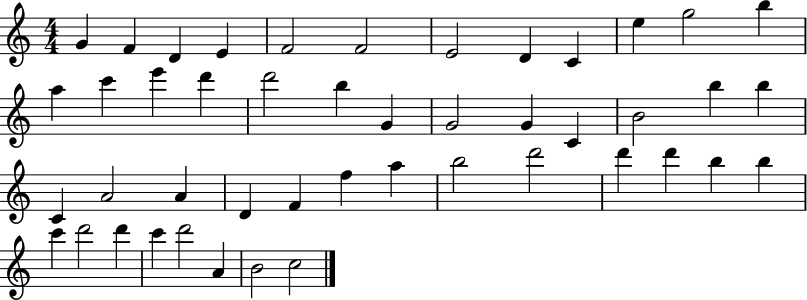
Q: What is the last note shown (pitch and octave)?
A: C5